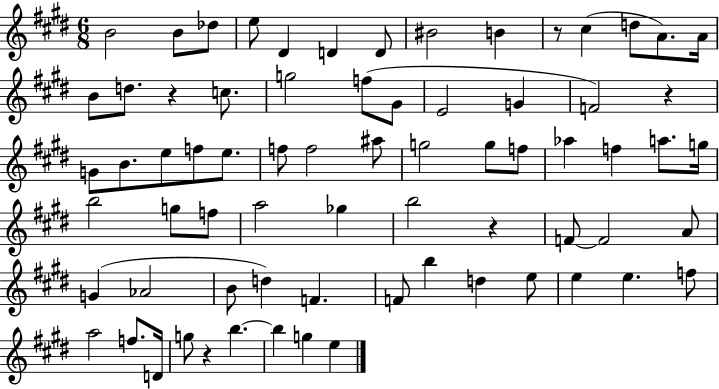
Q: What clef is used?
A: treble